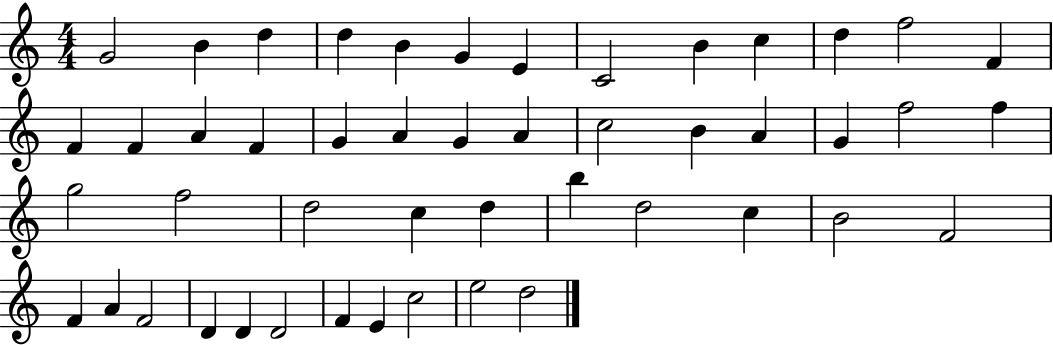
{
  \clef treble
  \numericTimeSignature
  \time 4/4
  \key c \major
  g'2 b'4 d''4 | d''4 b'4 g'4 e'4 | c'2 b'4 c''4 | d''4 f''2 f'4 | \break f'4 f'4 a'4 f'4 | g'4 a'4 g'4 a'4 | c''2 b'4 a'4 | g'4 f''2 f''4 | \break g''2 f''2 | d''2 c''4 d''4 | b''4 d''2 c''4 | b'2 f'2 | \break f'4 a'4 f'2 | d'4 d'4 d'2 | f'4 e'4 c''2 | e''2 d''2 | \break \bar "|."
}